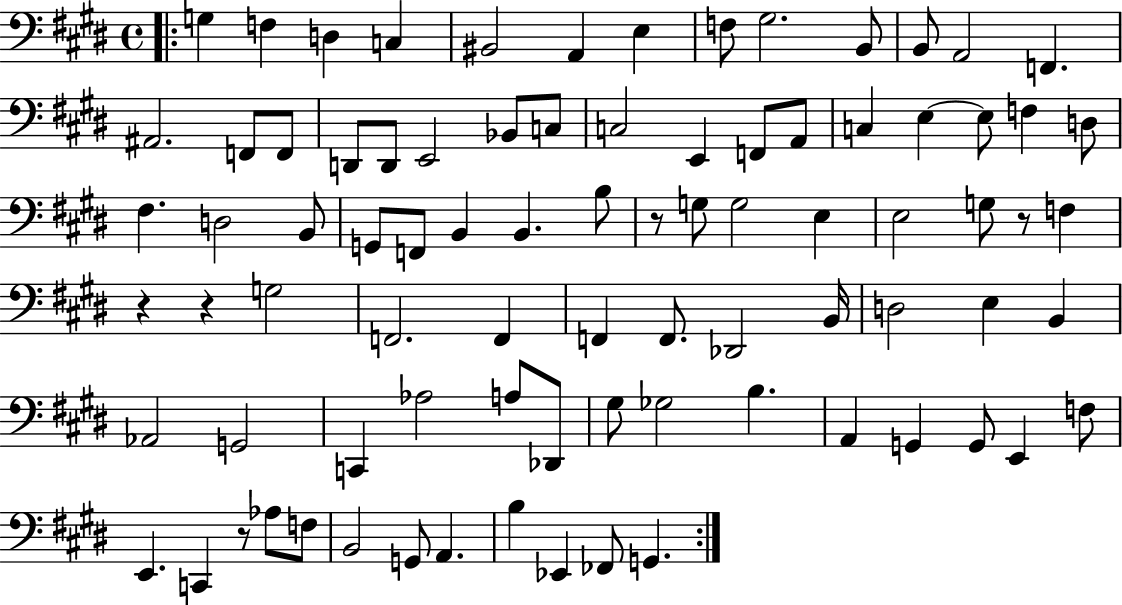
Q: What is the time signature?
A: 4/4